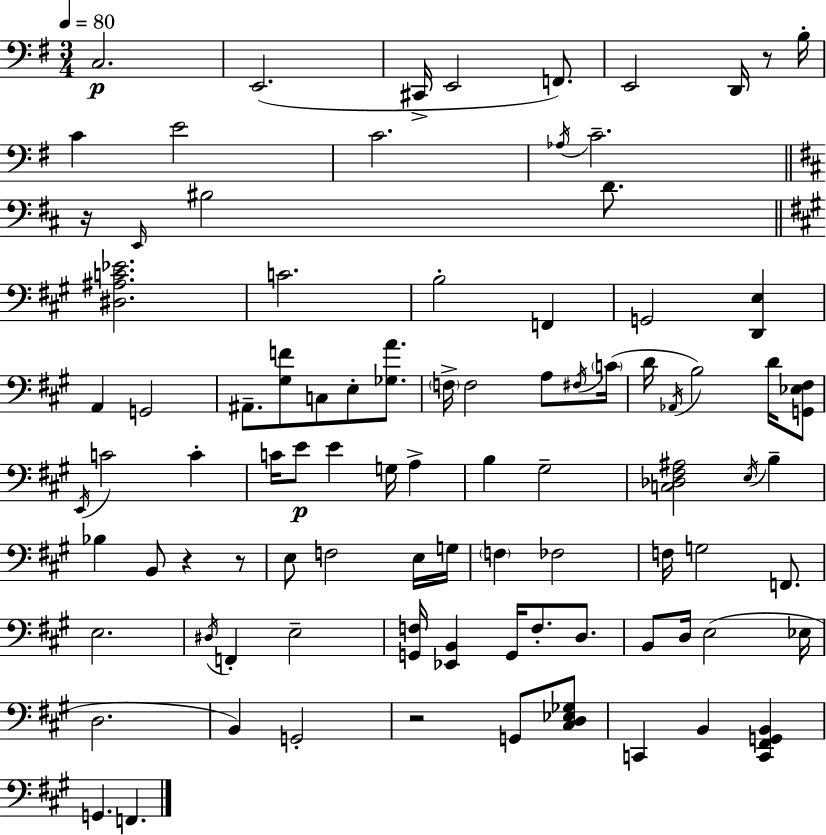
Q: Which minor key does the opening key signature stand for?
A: E minor